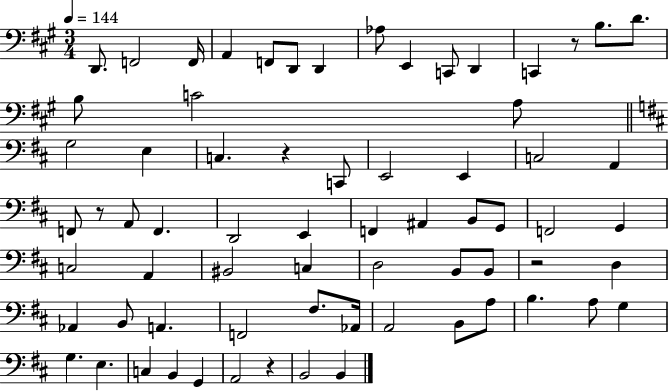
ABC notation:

X:1
T:
M:3/4
L:1/8
Q:1/4=144
K:A clef=bass
D,,3/2 =F,,4 =F,,/2 | A,,2 =F,, D,, D,,2 | _A, E,,2 =C,, D,,2 | =C,,2 z B,3/2 D3/2 |
B, =C4 A, ||
K:D clef=bass
G,4 E,2 | =C,3 z2 =C,, | E,,4 E,,2 | =C,4 A,,2 |
=F,, z A,, =F,,3 | D,,4 E,,2 | =F,,2 ^A,,2 B,, G,, | =F,,4 G,,2 |
=C,4 A,,2 | ^B,,4 =C,2 | D,4 B,, B,, | z4 D,2 |
_A,,2 B,, =A,,3 | =F,,4 ^F,3/2 _A,,/2 | A,,4 B,, A, | B,3 A, G,2 |
G,3 E,3 | =C,2 B,,2 G,,2 | A,,4 z2 | B,,4 B,,2 |]